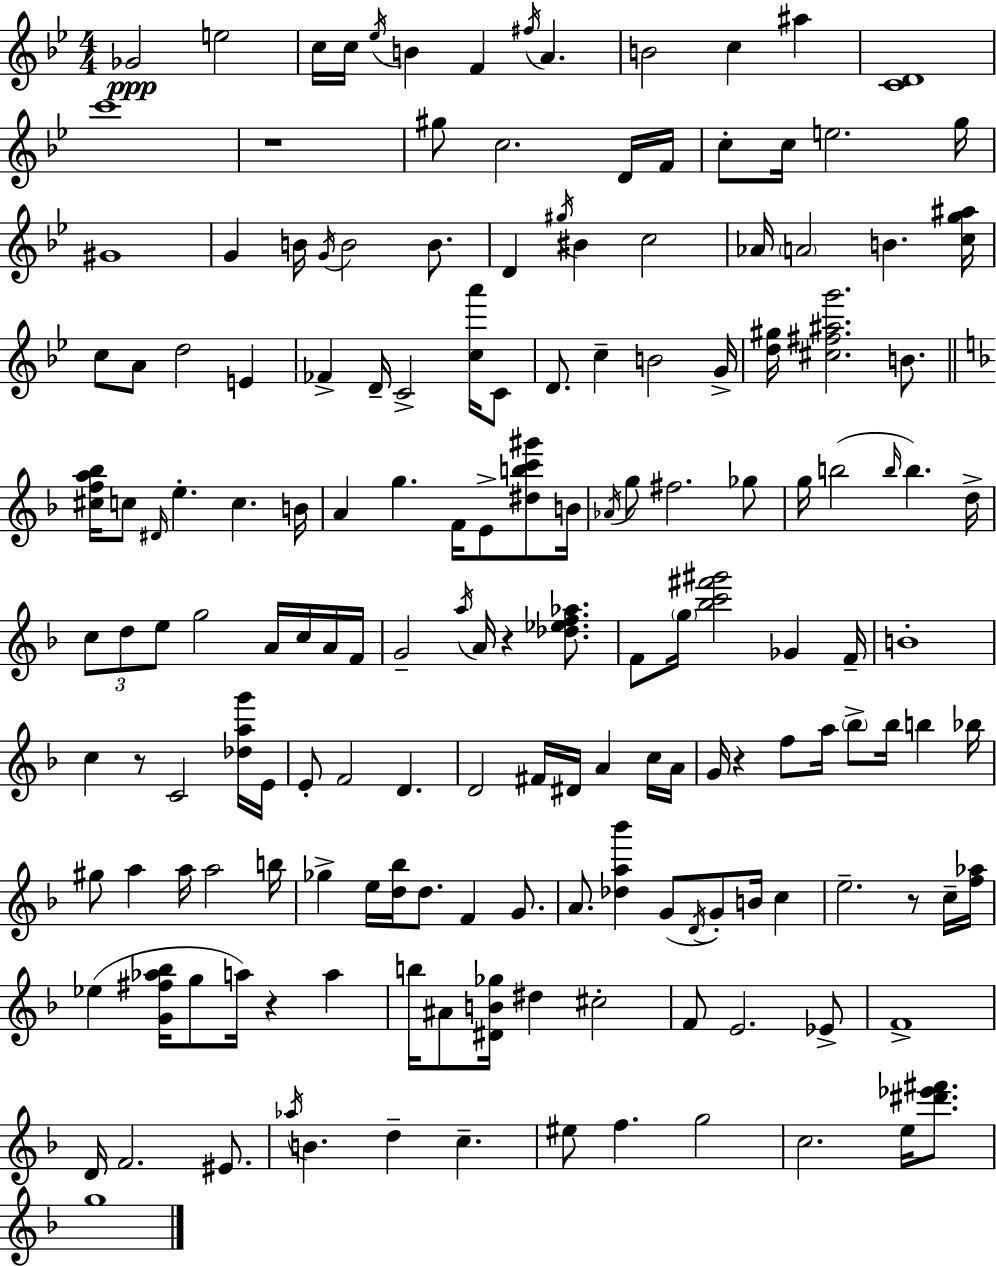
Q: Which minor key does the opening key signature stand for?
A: G minor